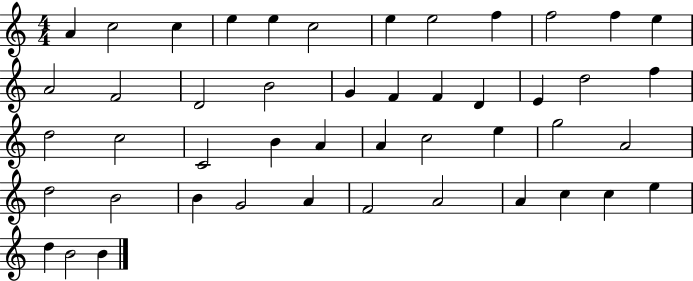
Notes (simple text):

A4/q C5/h C5/q E5/q E5/q C5/h E5/q E5/h F5/q F5/h F5/q E5/q A4/h F4/h D4/h B4/h G4/q F4/q F4/q D4/q E4/q D5/h F5/q D5/h C5/h C4/h B4/q A4/q A4/q C5/h E5/q G5/h A4/h D5/h B4/h B4/q G4/h A4/q F4/h A4/h A4/q C5/q C5/q E5/q D5/q B4/h B4/q